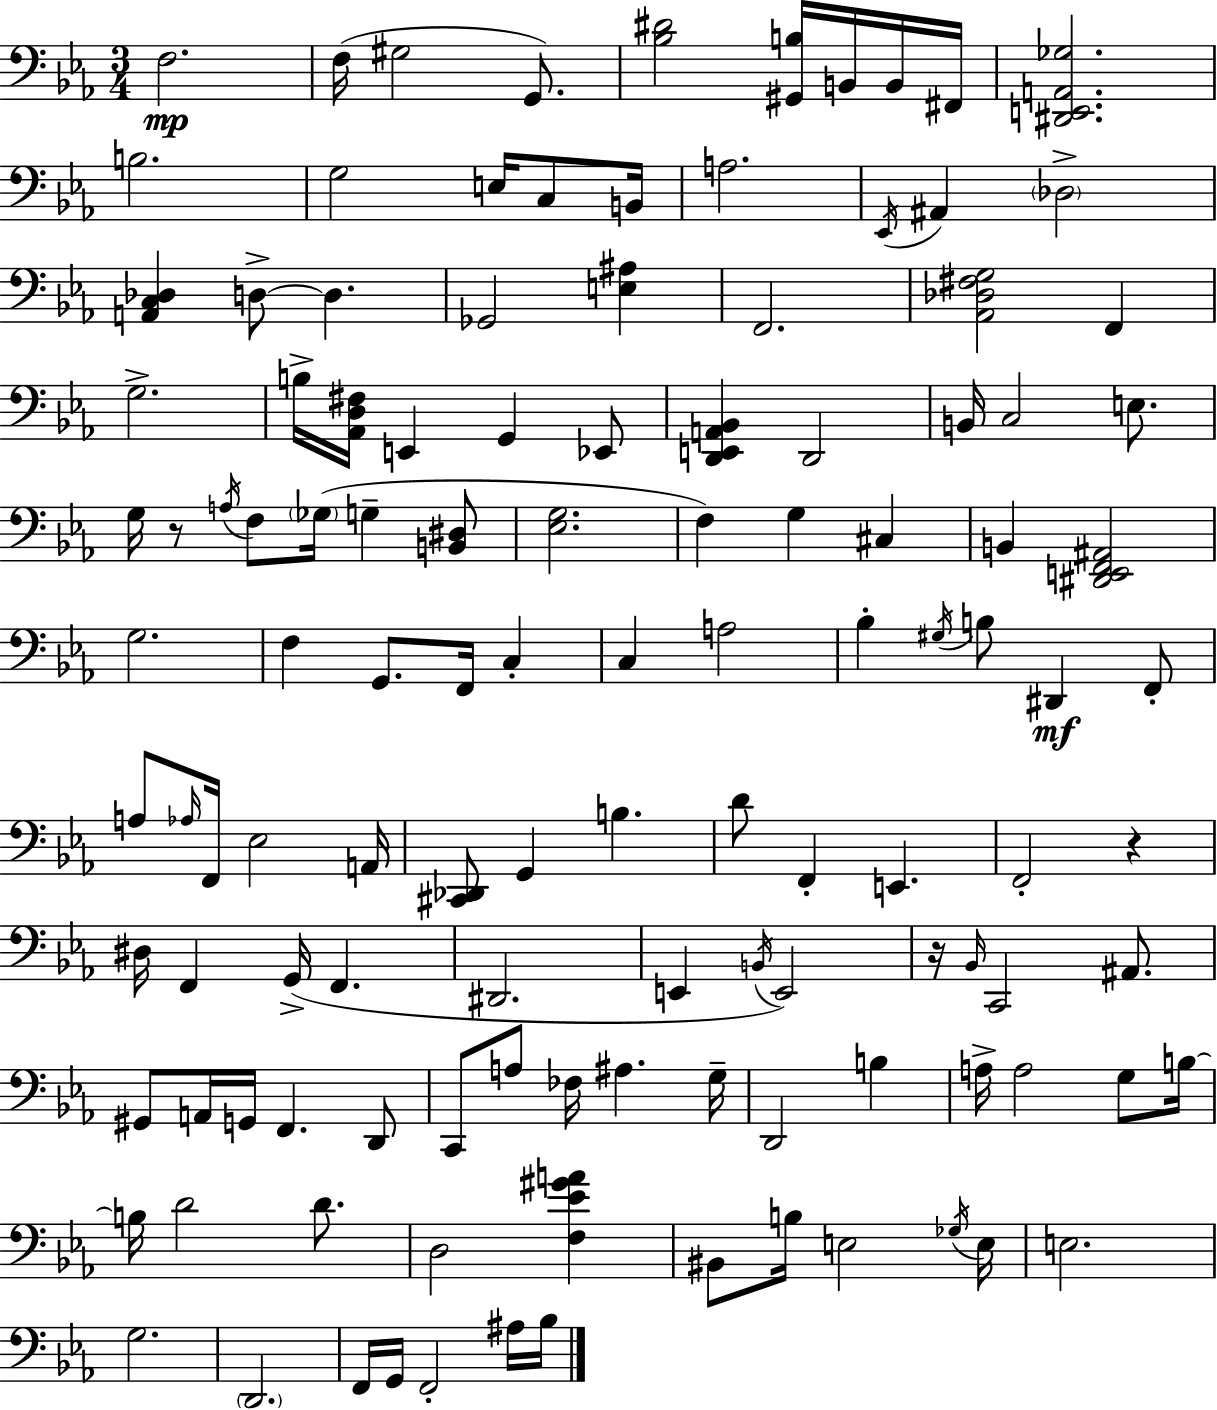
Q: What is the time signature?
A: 3/4